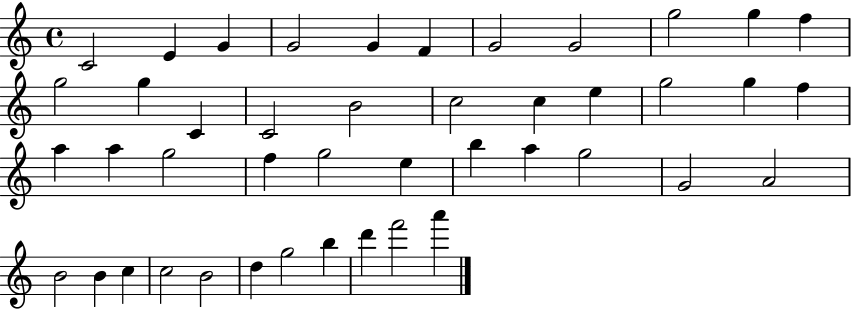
C4/h E4/q G4/q G4/h G4/q F4/q G4/h G4/h G5/h G5/q F5/q G5/h G5/q C4/q C4/h B4/h C5/h C5/q E5/q G5/h G5/q F5/q A5/q A5/q G5/h F5/q G5/h E5/q B5/q A5/q G5/h G4/h A4/h B4/h B4/q C5/q C5/h B4/h D5/q G5/h B5/q D6/q F6/h A6/q